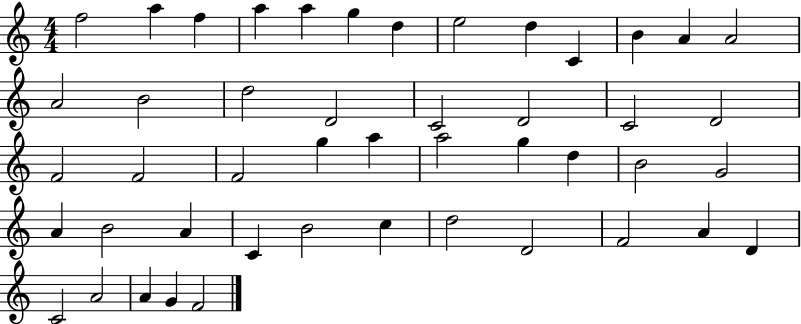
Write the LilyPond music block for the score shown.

{
  \clef treble
  \numericTimeSignature
  \time 4/4
  \key c \major
  f''2 a''4 f''4 | a''4 a''4 g''4 d''4 | e''2 d''4 c'4 | b'4 a'4 a'2 | \break a'2 b'2 | d''2 d'2 | c'2 d'2 | c'2 d'2 | \break f'2 f'2 | f'2 g''4 a''4 | a''2 g''4 d''4 | b'2 g'2 | \break a'4 b'2 a'4 | c'4 b'2 c''4 | d''2 d'2 | f'2 a'4 d'4 | \break c'2 a'2 | a'4 g'4 f'2 | \bar "|."
}